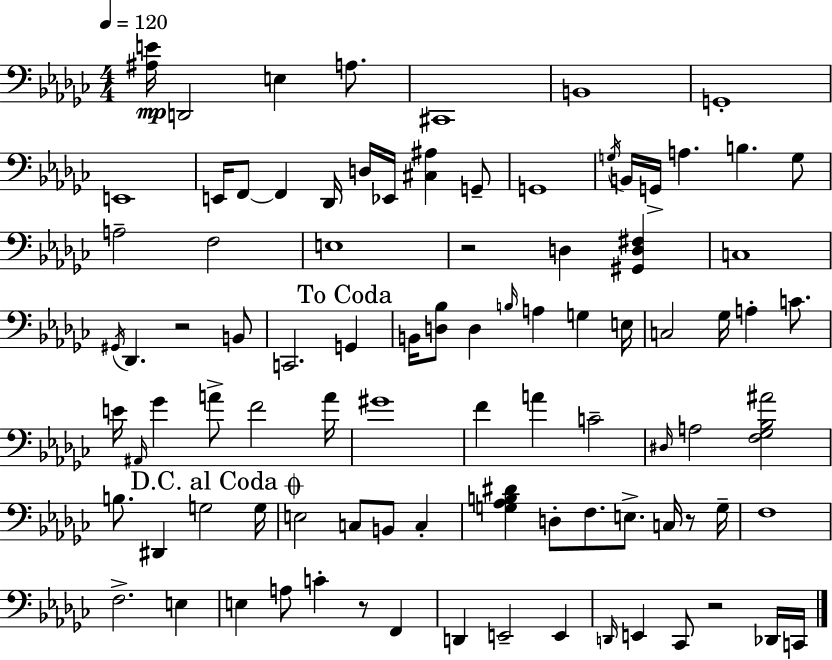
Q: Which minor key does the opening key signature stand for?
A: Eb minor